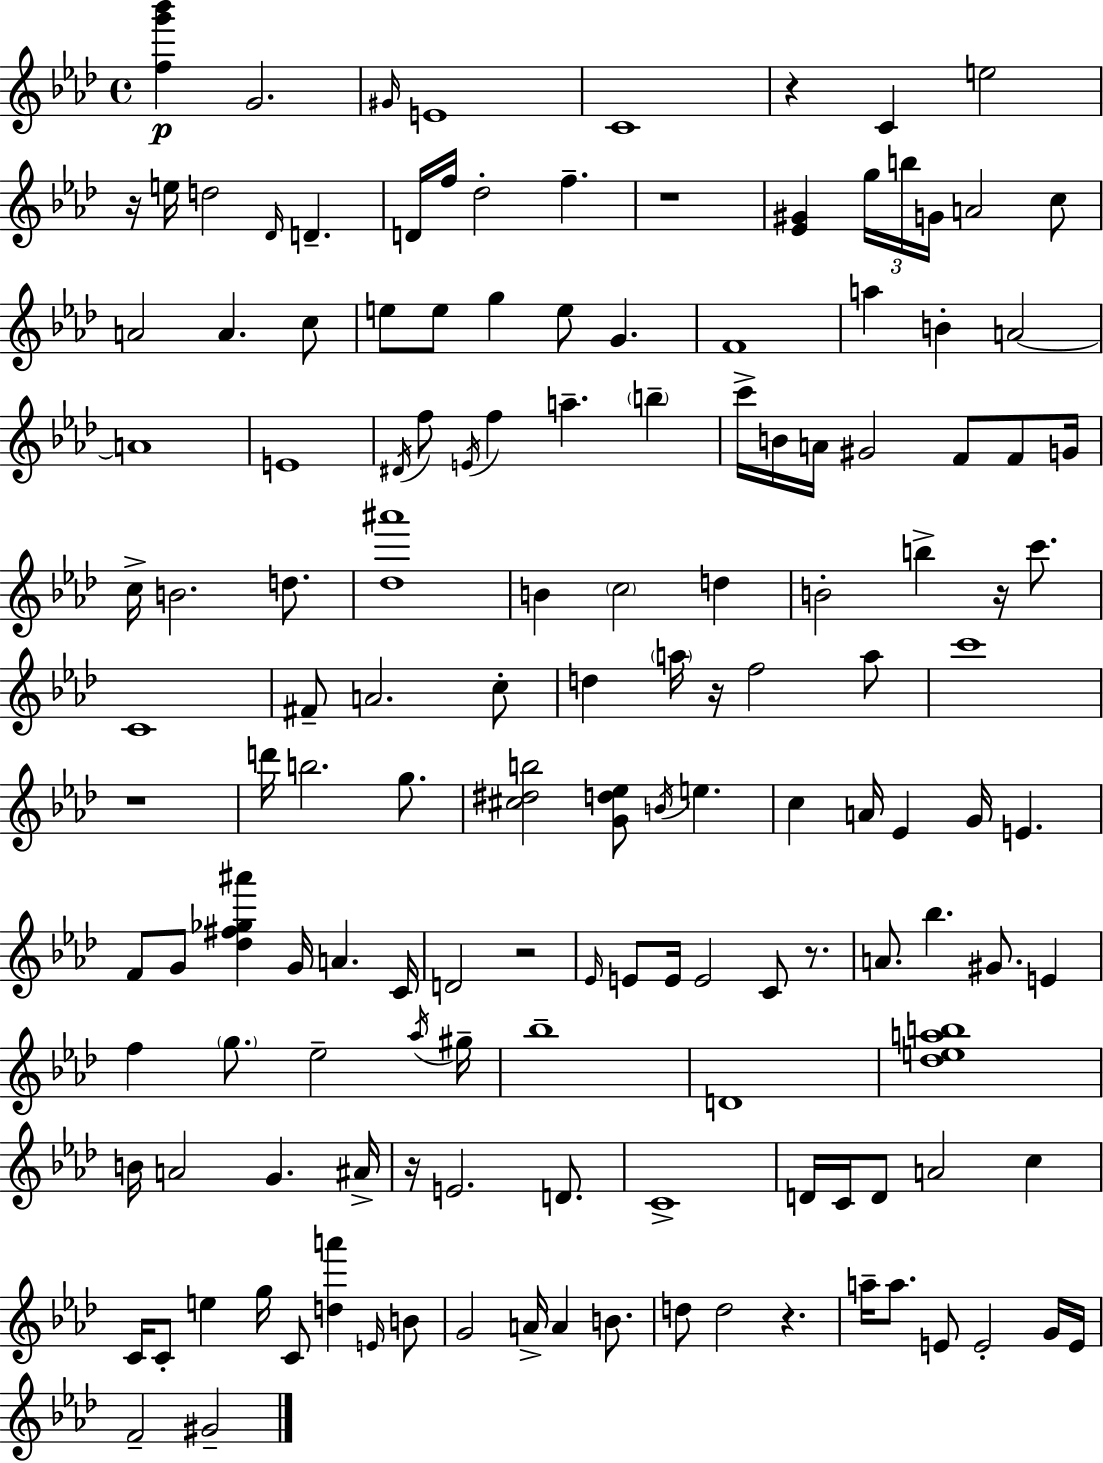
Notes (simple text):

[F5,G6,Bb6]/q G4/h. {G#4/s} E4/w C4/w R/q C4/q E5/h R/s E5/s D5/h {Db4/s} D4/q. D4/s F5/s Db5/h F5/q. R/w [Eb4,G#4]/q 3(G5/s B5/s G4/s) A4/h C5/e A4/h A4/q. C5/e E5/e E5/e G5/q E5/e G4/q. F4/w A5/q B4/q A4/h A4/w E4/w {D#4/s} F5/e {E4/s} F5/q A5/q. B5/q C6/s B4/s A4/s G#4/h F4/e F4/e G4/s C5/s B4/h. D5/e. [Db5,A#6]/w B4/q C5/h D5/q B4/h B5/q R/s C6/e. C4/w F#4/e A4/h. C5/e D5/q A5/s R/s F5/h A5/e C6/w R/w D6/s B5/h. G5/e. [C#5,D#5,B5]/h [G4,D5,Eb5]/e {B4/s} E5/q. C5/q A4/s Eb4/q G4/s E4/q. F4/e G4/e [Db5,F#5,Gb5,A#6]/q G4/s A4/q. C4/s D4/h R/h {Eb4/s} E4/e E4/s E4/h C4/e R/e. A4/e. Bb5/q. G#4/e. E4/q F5/q G5/e. Eb5/h {Ab5/s} G#5/s Bb5/w D4/w [Db5,E5,A5,B5]/w B4/s A4/h G4/q. A#4/s R/s E4/h. D4/e. C4/w D4/s C4/s D4/e A4/h C5/q C4/s C4/e E5/q G5/s C4/e [D5,A6]/q {E4/s} B4/e G4/h A4/s A4/q B4/e. D5/e D5/h R/q. A5/s A5/e. E4/e E4/h G4/s E4/s F4/h G#4/h